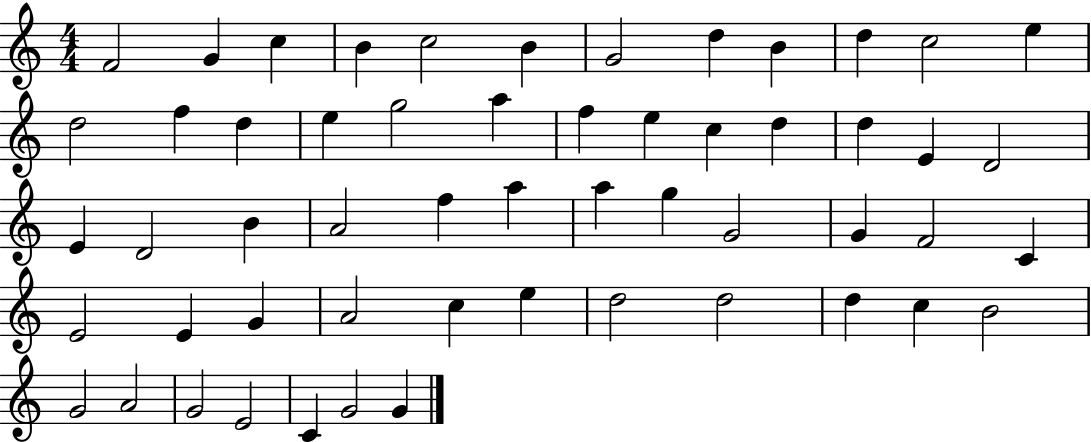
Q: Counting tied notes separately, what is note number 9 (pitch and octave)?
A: B4